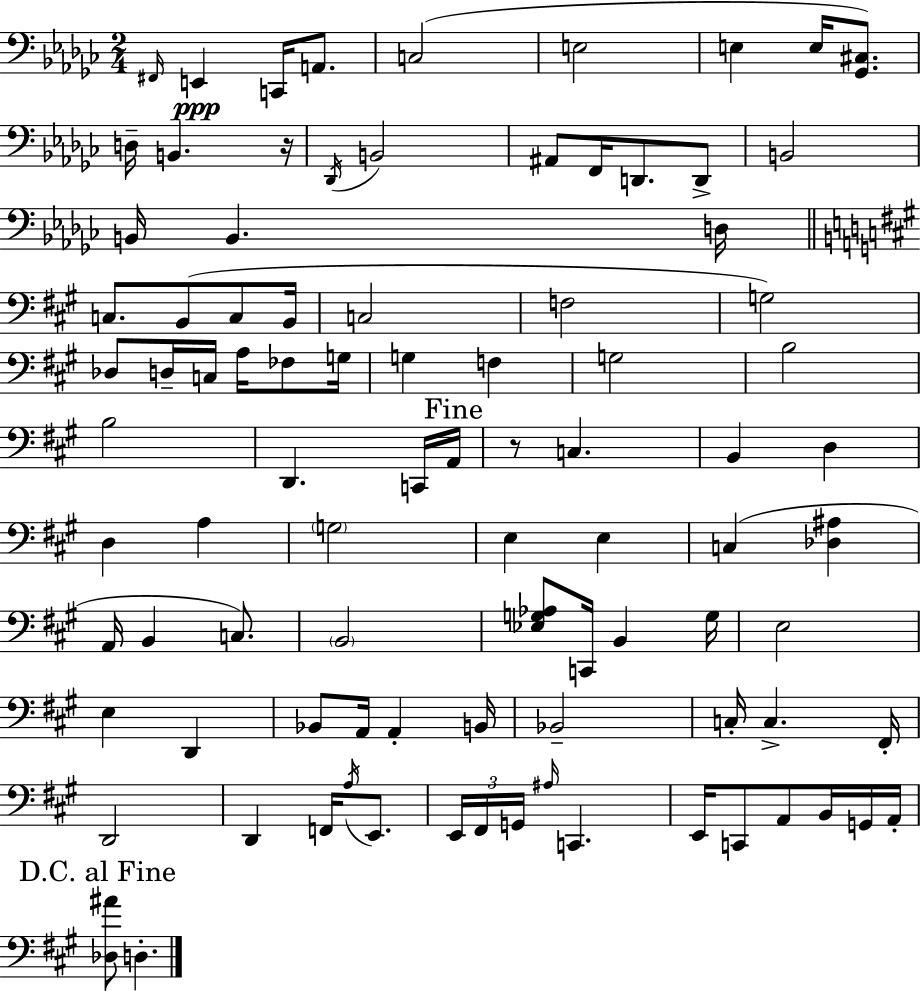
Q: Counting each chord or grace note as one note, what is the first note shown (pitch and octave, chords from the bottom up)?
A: F#2